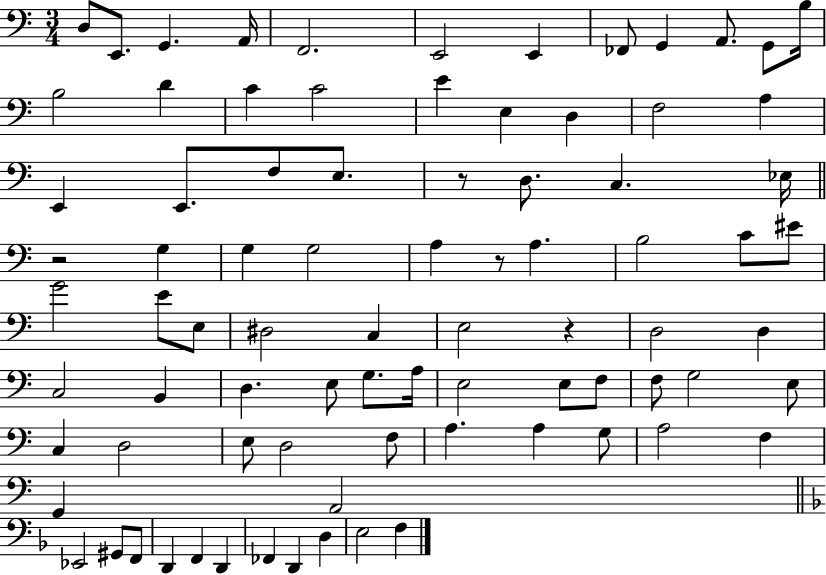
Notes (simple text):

D3/e E2/e. G2/q. A2/s F2/h. E2/h E2/q Fb2/e G2/q A2/e. G2/e B3/s B3/h D4/q C4/q C4/h E4/q E3/q D3/q F3/h A3/q E2/q E2/e. F3/e E3/e. R/e D3/e. C3/q. Eb3/s R/h G3/q G3/q G3/h A3/q R/e A3/q. B3/h C4/e E#4/e G4/h E4/e E3/e D#3/h C3/q E3/h R/q D3/h D3/q C3/h B2/q D3/q. E3/e G3/e. A3/s E3/h E3/e F3/e F3/e G3/h E3/e C3/q D3/h E3/e D3/h F3/e A3/q. A3/q G3/e A3/h F3/q G2/q A2/h Eb2/h G#2/e F2/e D2/q F2/q D2/q Fb2/q D2/q D3/q E3/h F3/q